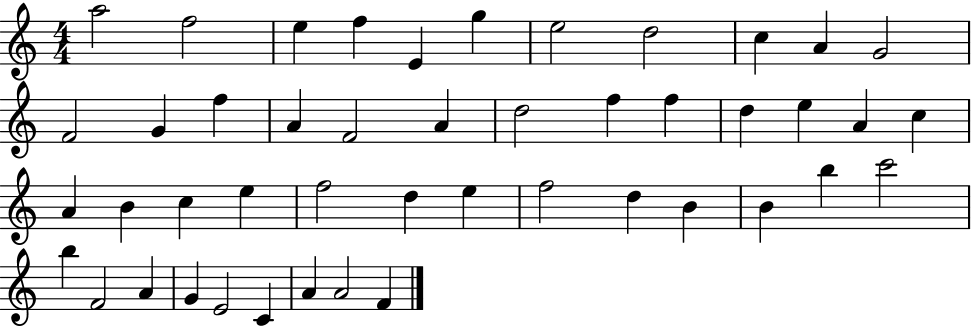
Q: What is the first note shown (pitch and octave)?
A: A5